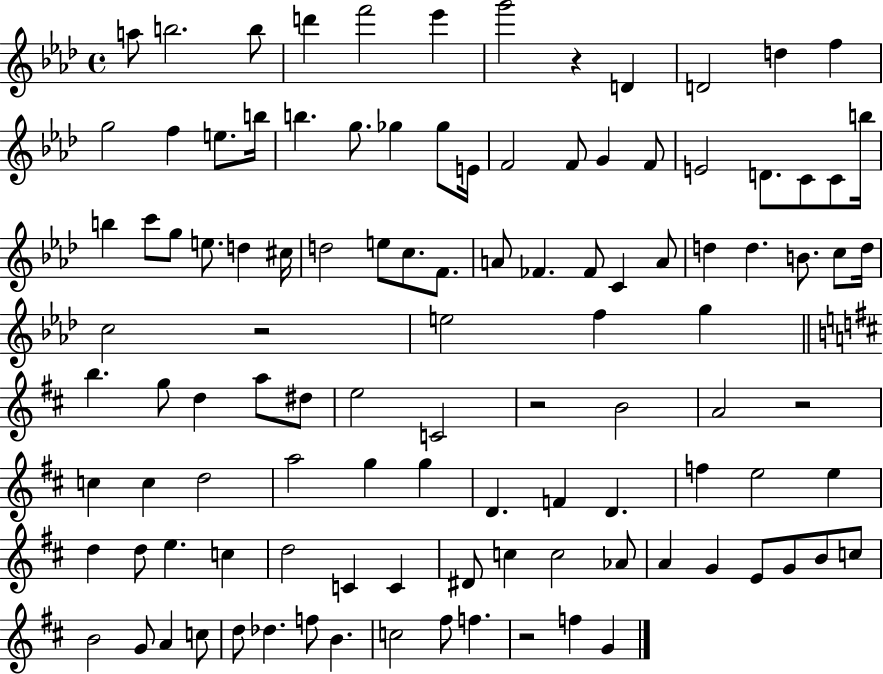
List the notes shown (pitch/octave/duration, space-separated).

A5/e B5/h. B5/e D6/q F6/h Eb6/q G6/h R/q D4/q D4/h D5/q F5/q G5/h F5/q E5/e. B5/s B5/q. G5/e. Gb5/q Gb5/e E4/s F4/h F4/e G4/q F4/e E4/h D4/e. C4/e C4/e B5/s B5/q C6/e G5/e E5/e. D5/q C#5/s D5/h E5/e C5/e. F4/e. A4/e Fb4/q. Fb4/e C4/q A4/e D5/q D5/q. B4/e. C5/e D5/s C5/h R/h E5/h F5/q G5/q B5/q. G5/e D5/q A5/e D#5/e E5/h C4/h R/h B4/h A4/h R/h C5/q C5/q D5/h A5/h G5/q G5/q D4/q. F4/q D4/q. F5/q E5/h E5/q D5/q D5/e E5/q. C5/q D5/h C4/q C4/q D#4/e C5/q C5/h Ab4/e A4/q G4/q E4/e G4/e B4/e C5/e B4/h G4/e A4/q C5/e D5/e Db5/q. F5/e B4/q. C5/h F#5/e F5/q. R/h F5/q G4/q